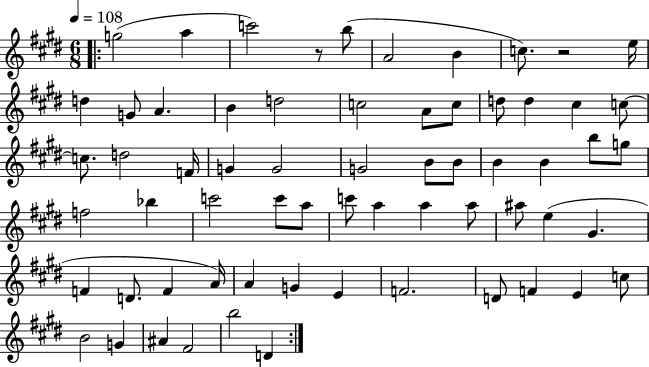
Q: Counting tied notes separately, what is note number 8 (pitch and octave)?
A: E5